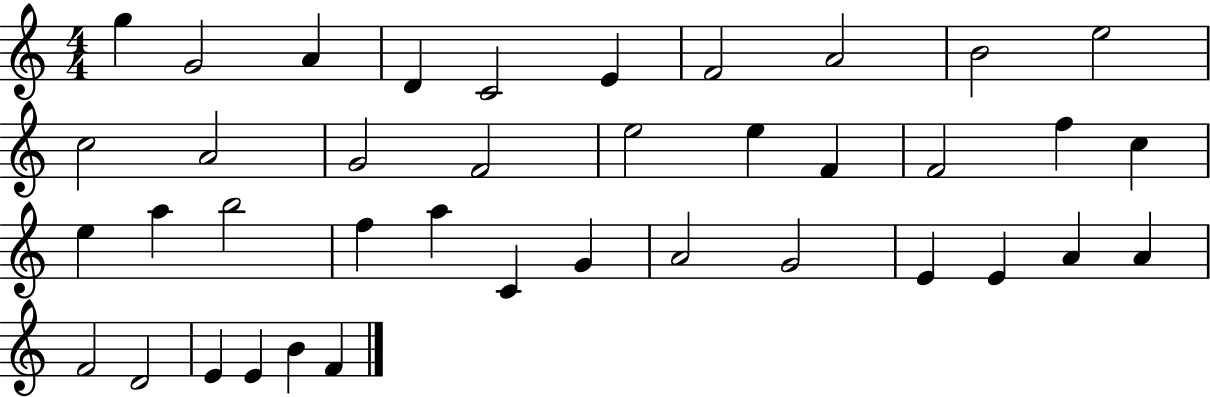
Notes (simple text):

G5/q G4/h A4/q D4/q C4/h E4/q F4/h A4/h B4/h E5/h C5/h A4/h G4/h F4/h E5/h E5/q F4/q F4/h F5/q C5/q E5/q A5/q B5/h F5/q A5/q C4/q G4/q A4/h G4/h E4/q E4/q A4/q A4/q F4/h D4/h E4/q E4/q B4/q F4/q